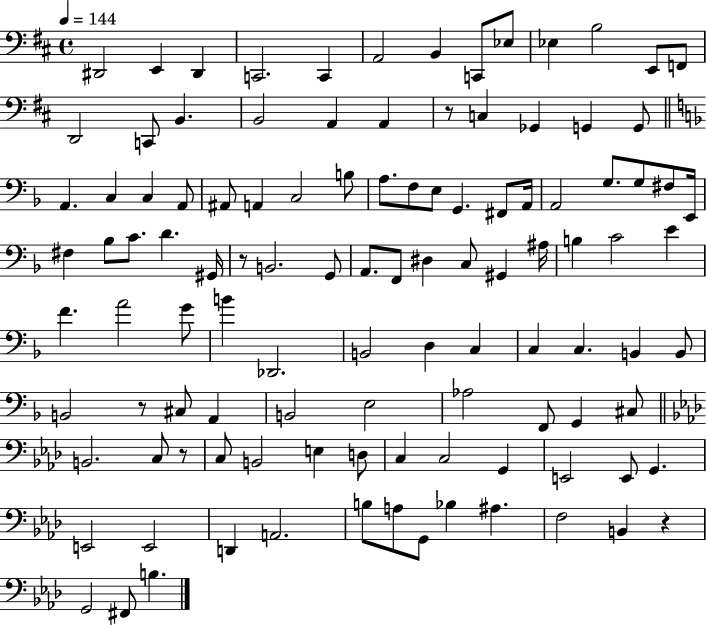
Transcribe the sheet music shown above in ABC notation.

X:1
T:
M:C
L:1/8
Q:1/4=144
K:D clef=bass
^D,,4 E,,2 ^D,,2 | =C,,6 =C,,2 | A,,4 B,,2 =C,, _E, | _E,2 B,4 =E,, =F,, |
D,,4 =C,, B,,3 | B,,4 A,,2 A,,2 | z =C,2 _G,,2 =G,,2 =G,, ||
K:F clef=bass
A,,3 C,2 C,2 A,, | ^A,, =A,,2 C,4 =B, | A,3/2 F, E, G,,3 ^F,, A,,/2 | A,,4 G,3/2 G, ^F, E,,/2 |
^F,2 B, C3/2 D3 ^G,,/2 | z =B,,6 G,, | A,,3/2 F,, ^D,2 C, ^G,,2 ^A,/2 | =B,2 C4 E2 |
F3 A4 G | =B2 _D,,6 | =B,,4 D,2 C,2 | C,2 C,3 =B,,2 =B,, |
=B,,4 z ^C, A,,2 | =B,,4 E,4 | _A,4 F,, G,,2 ^C, ||
K:Ab clef=bass
=B,,6 C, z | C, =B,,4 =E,2 =D, | C,2 C,4 G,,2 | =E,,4 =E,, G,,3 |
=E,,4 =E,,4 | =D,,2 =A,,6 | =B, =A, G,, _B,2 ^A,3 | F,4 =B,,2 z2 |
G,,4 ^F,, =B,3 |]